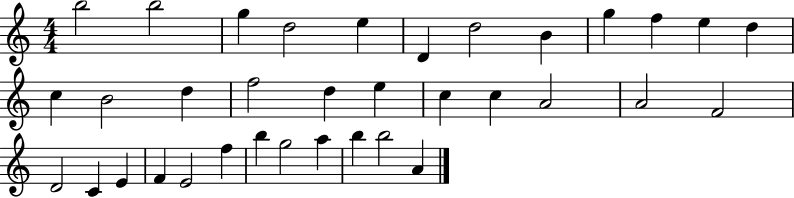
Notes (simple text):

B5/h B5/h G5/q D5/h E5/q D4/q D5/h B4/q G5/q F5/q E5/q D5/q C5/q B4/h D5/q F5/h D5/q E5/q C5/q C5/q A4/h A4/h F4/h D4/h C4/q E4/q F4/q E4/h F5/q B5/q G5/h A5/q B5/q B5/h A4/q